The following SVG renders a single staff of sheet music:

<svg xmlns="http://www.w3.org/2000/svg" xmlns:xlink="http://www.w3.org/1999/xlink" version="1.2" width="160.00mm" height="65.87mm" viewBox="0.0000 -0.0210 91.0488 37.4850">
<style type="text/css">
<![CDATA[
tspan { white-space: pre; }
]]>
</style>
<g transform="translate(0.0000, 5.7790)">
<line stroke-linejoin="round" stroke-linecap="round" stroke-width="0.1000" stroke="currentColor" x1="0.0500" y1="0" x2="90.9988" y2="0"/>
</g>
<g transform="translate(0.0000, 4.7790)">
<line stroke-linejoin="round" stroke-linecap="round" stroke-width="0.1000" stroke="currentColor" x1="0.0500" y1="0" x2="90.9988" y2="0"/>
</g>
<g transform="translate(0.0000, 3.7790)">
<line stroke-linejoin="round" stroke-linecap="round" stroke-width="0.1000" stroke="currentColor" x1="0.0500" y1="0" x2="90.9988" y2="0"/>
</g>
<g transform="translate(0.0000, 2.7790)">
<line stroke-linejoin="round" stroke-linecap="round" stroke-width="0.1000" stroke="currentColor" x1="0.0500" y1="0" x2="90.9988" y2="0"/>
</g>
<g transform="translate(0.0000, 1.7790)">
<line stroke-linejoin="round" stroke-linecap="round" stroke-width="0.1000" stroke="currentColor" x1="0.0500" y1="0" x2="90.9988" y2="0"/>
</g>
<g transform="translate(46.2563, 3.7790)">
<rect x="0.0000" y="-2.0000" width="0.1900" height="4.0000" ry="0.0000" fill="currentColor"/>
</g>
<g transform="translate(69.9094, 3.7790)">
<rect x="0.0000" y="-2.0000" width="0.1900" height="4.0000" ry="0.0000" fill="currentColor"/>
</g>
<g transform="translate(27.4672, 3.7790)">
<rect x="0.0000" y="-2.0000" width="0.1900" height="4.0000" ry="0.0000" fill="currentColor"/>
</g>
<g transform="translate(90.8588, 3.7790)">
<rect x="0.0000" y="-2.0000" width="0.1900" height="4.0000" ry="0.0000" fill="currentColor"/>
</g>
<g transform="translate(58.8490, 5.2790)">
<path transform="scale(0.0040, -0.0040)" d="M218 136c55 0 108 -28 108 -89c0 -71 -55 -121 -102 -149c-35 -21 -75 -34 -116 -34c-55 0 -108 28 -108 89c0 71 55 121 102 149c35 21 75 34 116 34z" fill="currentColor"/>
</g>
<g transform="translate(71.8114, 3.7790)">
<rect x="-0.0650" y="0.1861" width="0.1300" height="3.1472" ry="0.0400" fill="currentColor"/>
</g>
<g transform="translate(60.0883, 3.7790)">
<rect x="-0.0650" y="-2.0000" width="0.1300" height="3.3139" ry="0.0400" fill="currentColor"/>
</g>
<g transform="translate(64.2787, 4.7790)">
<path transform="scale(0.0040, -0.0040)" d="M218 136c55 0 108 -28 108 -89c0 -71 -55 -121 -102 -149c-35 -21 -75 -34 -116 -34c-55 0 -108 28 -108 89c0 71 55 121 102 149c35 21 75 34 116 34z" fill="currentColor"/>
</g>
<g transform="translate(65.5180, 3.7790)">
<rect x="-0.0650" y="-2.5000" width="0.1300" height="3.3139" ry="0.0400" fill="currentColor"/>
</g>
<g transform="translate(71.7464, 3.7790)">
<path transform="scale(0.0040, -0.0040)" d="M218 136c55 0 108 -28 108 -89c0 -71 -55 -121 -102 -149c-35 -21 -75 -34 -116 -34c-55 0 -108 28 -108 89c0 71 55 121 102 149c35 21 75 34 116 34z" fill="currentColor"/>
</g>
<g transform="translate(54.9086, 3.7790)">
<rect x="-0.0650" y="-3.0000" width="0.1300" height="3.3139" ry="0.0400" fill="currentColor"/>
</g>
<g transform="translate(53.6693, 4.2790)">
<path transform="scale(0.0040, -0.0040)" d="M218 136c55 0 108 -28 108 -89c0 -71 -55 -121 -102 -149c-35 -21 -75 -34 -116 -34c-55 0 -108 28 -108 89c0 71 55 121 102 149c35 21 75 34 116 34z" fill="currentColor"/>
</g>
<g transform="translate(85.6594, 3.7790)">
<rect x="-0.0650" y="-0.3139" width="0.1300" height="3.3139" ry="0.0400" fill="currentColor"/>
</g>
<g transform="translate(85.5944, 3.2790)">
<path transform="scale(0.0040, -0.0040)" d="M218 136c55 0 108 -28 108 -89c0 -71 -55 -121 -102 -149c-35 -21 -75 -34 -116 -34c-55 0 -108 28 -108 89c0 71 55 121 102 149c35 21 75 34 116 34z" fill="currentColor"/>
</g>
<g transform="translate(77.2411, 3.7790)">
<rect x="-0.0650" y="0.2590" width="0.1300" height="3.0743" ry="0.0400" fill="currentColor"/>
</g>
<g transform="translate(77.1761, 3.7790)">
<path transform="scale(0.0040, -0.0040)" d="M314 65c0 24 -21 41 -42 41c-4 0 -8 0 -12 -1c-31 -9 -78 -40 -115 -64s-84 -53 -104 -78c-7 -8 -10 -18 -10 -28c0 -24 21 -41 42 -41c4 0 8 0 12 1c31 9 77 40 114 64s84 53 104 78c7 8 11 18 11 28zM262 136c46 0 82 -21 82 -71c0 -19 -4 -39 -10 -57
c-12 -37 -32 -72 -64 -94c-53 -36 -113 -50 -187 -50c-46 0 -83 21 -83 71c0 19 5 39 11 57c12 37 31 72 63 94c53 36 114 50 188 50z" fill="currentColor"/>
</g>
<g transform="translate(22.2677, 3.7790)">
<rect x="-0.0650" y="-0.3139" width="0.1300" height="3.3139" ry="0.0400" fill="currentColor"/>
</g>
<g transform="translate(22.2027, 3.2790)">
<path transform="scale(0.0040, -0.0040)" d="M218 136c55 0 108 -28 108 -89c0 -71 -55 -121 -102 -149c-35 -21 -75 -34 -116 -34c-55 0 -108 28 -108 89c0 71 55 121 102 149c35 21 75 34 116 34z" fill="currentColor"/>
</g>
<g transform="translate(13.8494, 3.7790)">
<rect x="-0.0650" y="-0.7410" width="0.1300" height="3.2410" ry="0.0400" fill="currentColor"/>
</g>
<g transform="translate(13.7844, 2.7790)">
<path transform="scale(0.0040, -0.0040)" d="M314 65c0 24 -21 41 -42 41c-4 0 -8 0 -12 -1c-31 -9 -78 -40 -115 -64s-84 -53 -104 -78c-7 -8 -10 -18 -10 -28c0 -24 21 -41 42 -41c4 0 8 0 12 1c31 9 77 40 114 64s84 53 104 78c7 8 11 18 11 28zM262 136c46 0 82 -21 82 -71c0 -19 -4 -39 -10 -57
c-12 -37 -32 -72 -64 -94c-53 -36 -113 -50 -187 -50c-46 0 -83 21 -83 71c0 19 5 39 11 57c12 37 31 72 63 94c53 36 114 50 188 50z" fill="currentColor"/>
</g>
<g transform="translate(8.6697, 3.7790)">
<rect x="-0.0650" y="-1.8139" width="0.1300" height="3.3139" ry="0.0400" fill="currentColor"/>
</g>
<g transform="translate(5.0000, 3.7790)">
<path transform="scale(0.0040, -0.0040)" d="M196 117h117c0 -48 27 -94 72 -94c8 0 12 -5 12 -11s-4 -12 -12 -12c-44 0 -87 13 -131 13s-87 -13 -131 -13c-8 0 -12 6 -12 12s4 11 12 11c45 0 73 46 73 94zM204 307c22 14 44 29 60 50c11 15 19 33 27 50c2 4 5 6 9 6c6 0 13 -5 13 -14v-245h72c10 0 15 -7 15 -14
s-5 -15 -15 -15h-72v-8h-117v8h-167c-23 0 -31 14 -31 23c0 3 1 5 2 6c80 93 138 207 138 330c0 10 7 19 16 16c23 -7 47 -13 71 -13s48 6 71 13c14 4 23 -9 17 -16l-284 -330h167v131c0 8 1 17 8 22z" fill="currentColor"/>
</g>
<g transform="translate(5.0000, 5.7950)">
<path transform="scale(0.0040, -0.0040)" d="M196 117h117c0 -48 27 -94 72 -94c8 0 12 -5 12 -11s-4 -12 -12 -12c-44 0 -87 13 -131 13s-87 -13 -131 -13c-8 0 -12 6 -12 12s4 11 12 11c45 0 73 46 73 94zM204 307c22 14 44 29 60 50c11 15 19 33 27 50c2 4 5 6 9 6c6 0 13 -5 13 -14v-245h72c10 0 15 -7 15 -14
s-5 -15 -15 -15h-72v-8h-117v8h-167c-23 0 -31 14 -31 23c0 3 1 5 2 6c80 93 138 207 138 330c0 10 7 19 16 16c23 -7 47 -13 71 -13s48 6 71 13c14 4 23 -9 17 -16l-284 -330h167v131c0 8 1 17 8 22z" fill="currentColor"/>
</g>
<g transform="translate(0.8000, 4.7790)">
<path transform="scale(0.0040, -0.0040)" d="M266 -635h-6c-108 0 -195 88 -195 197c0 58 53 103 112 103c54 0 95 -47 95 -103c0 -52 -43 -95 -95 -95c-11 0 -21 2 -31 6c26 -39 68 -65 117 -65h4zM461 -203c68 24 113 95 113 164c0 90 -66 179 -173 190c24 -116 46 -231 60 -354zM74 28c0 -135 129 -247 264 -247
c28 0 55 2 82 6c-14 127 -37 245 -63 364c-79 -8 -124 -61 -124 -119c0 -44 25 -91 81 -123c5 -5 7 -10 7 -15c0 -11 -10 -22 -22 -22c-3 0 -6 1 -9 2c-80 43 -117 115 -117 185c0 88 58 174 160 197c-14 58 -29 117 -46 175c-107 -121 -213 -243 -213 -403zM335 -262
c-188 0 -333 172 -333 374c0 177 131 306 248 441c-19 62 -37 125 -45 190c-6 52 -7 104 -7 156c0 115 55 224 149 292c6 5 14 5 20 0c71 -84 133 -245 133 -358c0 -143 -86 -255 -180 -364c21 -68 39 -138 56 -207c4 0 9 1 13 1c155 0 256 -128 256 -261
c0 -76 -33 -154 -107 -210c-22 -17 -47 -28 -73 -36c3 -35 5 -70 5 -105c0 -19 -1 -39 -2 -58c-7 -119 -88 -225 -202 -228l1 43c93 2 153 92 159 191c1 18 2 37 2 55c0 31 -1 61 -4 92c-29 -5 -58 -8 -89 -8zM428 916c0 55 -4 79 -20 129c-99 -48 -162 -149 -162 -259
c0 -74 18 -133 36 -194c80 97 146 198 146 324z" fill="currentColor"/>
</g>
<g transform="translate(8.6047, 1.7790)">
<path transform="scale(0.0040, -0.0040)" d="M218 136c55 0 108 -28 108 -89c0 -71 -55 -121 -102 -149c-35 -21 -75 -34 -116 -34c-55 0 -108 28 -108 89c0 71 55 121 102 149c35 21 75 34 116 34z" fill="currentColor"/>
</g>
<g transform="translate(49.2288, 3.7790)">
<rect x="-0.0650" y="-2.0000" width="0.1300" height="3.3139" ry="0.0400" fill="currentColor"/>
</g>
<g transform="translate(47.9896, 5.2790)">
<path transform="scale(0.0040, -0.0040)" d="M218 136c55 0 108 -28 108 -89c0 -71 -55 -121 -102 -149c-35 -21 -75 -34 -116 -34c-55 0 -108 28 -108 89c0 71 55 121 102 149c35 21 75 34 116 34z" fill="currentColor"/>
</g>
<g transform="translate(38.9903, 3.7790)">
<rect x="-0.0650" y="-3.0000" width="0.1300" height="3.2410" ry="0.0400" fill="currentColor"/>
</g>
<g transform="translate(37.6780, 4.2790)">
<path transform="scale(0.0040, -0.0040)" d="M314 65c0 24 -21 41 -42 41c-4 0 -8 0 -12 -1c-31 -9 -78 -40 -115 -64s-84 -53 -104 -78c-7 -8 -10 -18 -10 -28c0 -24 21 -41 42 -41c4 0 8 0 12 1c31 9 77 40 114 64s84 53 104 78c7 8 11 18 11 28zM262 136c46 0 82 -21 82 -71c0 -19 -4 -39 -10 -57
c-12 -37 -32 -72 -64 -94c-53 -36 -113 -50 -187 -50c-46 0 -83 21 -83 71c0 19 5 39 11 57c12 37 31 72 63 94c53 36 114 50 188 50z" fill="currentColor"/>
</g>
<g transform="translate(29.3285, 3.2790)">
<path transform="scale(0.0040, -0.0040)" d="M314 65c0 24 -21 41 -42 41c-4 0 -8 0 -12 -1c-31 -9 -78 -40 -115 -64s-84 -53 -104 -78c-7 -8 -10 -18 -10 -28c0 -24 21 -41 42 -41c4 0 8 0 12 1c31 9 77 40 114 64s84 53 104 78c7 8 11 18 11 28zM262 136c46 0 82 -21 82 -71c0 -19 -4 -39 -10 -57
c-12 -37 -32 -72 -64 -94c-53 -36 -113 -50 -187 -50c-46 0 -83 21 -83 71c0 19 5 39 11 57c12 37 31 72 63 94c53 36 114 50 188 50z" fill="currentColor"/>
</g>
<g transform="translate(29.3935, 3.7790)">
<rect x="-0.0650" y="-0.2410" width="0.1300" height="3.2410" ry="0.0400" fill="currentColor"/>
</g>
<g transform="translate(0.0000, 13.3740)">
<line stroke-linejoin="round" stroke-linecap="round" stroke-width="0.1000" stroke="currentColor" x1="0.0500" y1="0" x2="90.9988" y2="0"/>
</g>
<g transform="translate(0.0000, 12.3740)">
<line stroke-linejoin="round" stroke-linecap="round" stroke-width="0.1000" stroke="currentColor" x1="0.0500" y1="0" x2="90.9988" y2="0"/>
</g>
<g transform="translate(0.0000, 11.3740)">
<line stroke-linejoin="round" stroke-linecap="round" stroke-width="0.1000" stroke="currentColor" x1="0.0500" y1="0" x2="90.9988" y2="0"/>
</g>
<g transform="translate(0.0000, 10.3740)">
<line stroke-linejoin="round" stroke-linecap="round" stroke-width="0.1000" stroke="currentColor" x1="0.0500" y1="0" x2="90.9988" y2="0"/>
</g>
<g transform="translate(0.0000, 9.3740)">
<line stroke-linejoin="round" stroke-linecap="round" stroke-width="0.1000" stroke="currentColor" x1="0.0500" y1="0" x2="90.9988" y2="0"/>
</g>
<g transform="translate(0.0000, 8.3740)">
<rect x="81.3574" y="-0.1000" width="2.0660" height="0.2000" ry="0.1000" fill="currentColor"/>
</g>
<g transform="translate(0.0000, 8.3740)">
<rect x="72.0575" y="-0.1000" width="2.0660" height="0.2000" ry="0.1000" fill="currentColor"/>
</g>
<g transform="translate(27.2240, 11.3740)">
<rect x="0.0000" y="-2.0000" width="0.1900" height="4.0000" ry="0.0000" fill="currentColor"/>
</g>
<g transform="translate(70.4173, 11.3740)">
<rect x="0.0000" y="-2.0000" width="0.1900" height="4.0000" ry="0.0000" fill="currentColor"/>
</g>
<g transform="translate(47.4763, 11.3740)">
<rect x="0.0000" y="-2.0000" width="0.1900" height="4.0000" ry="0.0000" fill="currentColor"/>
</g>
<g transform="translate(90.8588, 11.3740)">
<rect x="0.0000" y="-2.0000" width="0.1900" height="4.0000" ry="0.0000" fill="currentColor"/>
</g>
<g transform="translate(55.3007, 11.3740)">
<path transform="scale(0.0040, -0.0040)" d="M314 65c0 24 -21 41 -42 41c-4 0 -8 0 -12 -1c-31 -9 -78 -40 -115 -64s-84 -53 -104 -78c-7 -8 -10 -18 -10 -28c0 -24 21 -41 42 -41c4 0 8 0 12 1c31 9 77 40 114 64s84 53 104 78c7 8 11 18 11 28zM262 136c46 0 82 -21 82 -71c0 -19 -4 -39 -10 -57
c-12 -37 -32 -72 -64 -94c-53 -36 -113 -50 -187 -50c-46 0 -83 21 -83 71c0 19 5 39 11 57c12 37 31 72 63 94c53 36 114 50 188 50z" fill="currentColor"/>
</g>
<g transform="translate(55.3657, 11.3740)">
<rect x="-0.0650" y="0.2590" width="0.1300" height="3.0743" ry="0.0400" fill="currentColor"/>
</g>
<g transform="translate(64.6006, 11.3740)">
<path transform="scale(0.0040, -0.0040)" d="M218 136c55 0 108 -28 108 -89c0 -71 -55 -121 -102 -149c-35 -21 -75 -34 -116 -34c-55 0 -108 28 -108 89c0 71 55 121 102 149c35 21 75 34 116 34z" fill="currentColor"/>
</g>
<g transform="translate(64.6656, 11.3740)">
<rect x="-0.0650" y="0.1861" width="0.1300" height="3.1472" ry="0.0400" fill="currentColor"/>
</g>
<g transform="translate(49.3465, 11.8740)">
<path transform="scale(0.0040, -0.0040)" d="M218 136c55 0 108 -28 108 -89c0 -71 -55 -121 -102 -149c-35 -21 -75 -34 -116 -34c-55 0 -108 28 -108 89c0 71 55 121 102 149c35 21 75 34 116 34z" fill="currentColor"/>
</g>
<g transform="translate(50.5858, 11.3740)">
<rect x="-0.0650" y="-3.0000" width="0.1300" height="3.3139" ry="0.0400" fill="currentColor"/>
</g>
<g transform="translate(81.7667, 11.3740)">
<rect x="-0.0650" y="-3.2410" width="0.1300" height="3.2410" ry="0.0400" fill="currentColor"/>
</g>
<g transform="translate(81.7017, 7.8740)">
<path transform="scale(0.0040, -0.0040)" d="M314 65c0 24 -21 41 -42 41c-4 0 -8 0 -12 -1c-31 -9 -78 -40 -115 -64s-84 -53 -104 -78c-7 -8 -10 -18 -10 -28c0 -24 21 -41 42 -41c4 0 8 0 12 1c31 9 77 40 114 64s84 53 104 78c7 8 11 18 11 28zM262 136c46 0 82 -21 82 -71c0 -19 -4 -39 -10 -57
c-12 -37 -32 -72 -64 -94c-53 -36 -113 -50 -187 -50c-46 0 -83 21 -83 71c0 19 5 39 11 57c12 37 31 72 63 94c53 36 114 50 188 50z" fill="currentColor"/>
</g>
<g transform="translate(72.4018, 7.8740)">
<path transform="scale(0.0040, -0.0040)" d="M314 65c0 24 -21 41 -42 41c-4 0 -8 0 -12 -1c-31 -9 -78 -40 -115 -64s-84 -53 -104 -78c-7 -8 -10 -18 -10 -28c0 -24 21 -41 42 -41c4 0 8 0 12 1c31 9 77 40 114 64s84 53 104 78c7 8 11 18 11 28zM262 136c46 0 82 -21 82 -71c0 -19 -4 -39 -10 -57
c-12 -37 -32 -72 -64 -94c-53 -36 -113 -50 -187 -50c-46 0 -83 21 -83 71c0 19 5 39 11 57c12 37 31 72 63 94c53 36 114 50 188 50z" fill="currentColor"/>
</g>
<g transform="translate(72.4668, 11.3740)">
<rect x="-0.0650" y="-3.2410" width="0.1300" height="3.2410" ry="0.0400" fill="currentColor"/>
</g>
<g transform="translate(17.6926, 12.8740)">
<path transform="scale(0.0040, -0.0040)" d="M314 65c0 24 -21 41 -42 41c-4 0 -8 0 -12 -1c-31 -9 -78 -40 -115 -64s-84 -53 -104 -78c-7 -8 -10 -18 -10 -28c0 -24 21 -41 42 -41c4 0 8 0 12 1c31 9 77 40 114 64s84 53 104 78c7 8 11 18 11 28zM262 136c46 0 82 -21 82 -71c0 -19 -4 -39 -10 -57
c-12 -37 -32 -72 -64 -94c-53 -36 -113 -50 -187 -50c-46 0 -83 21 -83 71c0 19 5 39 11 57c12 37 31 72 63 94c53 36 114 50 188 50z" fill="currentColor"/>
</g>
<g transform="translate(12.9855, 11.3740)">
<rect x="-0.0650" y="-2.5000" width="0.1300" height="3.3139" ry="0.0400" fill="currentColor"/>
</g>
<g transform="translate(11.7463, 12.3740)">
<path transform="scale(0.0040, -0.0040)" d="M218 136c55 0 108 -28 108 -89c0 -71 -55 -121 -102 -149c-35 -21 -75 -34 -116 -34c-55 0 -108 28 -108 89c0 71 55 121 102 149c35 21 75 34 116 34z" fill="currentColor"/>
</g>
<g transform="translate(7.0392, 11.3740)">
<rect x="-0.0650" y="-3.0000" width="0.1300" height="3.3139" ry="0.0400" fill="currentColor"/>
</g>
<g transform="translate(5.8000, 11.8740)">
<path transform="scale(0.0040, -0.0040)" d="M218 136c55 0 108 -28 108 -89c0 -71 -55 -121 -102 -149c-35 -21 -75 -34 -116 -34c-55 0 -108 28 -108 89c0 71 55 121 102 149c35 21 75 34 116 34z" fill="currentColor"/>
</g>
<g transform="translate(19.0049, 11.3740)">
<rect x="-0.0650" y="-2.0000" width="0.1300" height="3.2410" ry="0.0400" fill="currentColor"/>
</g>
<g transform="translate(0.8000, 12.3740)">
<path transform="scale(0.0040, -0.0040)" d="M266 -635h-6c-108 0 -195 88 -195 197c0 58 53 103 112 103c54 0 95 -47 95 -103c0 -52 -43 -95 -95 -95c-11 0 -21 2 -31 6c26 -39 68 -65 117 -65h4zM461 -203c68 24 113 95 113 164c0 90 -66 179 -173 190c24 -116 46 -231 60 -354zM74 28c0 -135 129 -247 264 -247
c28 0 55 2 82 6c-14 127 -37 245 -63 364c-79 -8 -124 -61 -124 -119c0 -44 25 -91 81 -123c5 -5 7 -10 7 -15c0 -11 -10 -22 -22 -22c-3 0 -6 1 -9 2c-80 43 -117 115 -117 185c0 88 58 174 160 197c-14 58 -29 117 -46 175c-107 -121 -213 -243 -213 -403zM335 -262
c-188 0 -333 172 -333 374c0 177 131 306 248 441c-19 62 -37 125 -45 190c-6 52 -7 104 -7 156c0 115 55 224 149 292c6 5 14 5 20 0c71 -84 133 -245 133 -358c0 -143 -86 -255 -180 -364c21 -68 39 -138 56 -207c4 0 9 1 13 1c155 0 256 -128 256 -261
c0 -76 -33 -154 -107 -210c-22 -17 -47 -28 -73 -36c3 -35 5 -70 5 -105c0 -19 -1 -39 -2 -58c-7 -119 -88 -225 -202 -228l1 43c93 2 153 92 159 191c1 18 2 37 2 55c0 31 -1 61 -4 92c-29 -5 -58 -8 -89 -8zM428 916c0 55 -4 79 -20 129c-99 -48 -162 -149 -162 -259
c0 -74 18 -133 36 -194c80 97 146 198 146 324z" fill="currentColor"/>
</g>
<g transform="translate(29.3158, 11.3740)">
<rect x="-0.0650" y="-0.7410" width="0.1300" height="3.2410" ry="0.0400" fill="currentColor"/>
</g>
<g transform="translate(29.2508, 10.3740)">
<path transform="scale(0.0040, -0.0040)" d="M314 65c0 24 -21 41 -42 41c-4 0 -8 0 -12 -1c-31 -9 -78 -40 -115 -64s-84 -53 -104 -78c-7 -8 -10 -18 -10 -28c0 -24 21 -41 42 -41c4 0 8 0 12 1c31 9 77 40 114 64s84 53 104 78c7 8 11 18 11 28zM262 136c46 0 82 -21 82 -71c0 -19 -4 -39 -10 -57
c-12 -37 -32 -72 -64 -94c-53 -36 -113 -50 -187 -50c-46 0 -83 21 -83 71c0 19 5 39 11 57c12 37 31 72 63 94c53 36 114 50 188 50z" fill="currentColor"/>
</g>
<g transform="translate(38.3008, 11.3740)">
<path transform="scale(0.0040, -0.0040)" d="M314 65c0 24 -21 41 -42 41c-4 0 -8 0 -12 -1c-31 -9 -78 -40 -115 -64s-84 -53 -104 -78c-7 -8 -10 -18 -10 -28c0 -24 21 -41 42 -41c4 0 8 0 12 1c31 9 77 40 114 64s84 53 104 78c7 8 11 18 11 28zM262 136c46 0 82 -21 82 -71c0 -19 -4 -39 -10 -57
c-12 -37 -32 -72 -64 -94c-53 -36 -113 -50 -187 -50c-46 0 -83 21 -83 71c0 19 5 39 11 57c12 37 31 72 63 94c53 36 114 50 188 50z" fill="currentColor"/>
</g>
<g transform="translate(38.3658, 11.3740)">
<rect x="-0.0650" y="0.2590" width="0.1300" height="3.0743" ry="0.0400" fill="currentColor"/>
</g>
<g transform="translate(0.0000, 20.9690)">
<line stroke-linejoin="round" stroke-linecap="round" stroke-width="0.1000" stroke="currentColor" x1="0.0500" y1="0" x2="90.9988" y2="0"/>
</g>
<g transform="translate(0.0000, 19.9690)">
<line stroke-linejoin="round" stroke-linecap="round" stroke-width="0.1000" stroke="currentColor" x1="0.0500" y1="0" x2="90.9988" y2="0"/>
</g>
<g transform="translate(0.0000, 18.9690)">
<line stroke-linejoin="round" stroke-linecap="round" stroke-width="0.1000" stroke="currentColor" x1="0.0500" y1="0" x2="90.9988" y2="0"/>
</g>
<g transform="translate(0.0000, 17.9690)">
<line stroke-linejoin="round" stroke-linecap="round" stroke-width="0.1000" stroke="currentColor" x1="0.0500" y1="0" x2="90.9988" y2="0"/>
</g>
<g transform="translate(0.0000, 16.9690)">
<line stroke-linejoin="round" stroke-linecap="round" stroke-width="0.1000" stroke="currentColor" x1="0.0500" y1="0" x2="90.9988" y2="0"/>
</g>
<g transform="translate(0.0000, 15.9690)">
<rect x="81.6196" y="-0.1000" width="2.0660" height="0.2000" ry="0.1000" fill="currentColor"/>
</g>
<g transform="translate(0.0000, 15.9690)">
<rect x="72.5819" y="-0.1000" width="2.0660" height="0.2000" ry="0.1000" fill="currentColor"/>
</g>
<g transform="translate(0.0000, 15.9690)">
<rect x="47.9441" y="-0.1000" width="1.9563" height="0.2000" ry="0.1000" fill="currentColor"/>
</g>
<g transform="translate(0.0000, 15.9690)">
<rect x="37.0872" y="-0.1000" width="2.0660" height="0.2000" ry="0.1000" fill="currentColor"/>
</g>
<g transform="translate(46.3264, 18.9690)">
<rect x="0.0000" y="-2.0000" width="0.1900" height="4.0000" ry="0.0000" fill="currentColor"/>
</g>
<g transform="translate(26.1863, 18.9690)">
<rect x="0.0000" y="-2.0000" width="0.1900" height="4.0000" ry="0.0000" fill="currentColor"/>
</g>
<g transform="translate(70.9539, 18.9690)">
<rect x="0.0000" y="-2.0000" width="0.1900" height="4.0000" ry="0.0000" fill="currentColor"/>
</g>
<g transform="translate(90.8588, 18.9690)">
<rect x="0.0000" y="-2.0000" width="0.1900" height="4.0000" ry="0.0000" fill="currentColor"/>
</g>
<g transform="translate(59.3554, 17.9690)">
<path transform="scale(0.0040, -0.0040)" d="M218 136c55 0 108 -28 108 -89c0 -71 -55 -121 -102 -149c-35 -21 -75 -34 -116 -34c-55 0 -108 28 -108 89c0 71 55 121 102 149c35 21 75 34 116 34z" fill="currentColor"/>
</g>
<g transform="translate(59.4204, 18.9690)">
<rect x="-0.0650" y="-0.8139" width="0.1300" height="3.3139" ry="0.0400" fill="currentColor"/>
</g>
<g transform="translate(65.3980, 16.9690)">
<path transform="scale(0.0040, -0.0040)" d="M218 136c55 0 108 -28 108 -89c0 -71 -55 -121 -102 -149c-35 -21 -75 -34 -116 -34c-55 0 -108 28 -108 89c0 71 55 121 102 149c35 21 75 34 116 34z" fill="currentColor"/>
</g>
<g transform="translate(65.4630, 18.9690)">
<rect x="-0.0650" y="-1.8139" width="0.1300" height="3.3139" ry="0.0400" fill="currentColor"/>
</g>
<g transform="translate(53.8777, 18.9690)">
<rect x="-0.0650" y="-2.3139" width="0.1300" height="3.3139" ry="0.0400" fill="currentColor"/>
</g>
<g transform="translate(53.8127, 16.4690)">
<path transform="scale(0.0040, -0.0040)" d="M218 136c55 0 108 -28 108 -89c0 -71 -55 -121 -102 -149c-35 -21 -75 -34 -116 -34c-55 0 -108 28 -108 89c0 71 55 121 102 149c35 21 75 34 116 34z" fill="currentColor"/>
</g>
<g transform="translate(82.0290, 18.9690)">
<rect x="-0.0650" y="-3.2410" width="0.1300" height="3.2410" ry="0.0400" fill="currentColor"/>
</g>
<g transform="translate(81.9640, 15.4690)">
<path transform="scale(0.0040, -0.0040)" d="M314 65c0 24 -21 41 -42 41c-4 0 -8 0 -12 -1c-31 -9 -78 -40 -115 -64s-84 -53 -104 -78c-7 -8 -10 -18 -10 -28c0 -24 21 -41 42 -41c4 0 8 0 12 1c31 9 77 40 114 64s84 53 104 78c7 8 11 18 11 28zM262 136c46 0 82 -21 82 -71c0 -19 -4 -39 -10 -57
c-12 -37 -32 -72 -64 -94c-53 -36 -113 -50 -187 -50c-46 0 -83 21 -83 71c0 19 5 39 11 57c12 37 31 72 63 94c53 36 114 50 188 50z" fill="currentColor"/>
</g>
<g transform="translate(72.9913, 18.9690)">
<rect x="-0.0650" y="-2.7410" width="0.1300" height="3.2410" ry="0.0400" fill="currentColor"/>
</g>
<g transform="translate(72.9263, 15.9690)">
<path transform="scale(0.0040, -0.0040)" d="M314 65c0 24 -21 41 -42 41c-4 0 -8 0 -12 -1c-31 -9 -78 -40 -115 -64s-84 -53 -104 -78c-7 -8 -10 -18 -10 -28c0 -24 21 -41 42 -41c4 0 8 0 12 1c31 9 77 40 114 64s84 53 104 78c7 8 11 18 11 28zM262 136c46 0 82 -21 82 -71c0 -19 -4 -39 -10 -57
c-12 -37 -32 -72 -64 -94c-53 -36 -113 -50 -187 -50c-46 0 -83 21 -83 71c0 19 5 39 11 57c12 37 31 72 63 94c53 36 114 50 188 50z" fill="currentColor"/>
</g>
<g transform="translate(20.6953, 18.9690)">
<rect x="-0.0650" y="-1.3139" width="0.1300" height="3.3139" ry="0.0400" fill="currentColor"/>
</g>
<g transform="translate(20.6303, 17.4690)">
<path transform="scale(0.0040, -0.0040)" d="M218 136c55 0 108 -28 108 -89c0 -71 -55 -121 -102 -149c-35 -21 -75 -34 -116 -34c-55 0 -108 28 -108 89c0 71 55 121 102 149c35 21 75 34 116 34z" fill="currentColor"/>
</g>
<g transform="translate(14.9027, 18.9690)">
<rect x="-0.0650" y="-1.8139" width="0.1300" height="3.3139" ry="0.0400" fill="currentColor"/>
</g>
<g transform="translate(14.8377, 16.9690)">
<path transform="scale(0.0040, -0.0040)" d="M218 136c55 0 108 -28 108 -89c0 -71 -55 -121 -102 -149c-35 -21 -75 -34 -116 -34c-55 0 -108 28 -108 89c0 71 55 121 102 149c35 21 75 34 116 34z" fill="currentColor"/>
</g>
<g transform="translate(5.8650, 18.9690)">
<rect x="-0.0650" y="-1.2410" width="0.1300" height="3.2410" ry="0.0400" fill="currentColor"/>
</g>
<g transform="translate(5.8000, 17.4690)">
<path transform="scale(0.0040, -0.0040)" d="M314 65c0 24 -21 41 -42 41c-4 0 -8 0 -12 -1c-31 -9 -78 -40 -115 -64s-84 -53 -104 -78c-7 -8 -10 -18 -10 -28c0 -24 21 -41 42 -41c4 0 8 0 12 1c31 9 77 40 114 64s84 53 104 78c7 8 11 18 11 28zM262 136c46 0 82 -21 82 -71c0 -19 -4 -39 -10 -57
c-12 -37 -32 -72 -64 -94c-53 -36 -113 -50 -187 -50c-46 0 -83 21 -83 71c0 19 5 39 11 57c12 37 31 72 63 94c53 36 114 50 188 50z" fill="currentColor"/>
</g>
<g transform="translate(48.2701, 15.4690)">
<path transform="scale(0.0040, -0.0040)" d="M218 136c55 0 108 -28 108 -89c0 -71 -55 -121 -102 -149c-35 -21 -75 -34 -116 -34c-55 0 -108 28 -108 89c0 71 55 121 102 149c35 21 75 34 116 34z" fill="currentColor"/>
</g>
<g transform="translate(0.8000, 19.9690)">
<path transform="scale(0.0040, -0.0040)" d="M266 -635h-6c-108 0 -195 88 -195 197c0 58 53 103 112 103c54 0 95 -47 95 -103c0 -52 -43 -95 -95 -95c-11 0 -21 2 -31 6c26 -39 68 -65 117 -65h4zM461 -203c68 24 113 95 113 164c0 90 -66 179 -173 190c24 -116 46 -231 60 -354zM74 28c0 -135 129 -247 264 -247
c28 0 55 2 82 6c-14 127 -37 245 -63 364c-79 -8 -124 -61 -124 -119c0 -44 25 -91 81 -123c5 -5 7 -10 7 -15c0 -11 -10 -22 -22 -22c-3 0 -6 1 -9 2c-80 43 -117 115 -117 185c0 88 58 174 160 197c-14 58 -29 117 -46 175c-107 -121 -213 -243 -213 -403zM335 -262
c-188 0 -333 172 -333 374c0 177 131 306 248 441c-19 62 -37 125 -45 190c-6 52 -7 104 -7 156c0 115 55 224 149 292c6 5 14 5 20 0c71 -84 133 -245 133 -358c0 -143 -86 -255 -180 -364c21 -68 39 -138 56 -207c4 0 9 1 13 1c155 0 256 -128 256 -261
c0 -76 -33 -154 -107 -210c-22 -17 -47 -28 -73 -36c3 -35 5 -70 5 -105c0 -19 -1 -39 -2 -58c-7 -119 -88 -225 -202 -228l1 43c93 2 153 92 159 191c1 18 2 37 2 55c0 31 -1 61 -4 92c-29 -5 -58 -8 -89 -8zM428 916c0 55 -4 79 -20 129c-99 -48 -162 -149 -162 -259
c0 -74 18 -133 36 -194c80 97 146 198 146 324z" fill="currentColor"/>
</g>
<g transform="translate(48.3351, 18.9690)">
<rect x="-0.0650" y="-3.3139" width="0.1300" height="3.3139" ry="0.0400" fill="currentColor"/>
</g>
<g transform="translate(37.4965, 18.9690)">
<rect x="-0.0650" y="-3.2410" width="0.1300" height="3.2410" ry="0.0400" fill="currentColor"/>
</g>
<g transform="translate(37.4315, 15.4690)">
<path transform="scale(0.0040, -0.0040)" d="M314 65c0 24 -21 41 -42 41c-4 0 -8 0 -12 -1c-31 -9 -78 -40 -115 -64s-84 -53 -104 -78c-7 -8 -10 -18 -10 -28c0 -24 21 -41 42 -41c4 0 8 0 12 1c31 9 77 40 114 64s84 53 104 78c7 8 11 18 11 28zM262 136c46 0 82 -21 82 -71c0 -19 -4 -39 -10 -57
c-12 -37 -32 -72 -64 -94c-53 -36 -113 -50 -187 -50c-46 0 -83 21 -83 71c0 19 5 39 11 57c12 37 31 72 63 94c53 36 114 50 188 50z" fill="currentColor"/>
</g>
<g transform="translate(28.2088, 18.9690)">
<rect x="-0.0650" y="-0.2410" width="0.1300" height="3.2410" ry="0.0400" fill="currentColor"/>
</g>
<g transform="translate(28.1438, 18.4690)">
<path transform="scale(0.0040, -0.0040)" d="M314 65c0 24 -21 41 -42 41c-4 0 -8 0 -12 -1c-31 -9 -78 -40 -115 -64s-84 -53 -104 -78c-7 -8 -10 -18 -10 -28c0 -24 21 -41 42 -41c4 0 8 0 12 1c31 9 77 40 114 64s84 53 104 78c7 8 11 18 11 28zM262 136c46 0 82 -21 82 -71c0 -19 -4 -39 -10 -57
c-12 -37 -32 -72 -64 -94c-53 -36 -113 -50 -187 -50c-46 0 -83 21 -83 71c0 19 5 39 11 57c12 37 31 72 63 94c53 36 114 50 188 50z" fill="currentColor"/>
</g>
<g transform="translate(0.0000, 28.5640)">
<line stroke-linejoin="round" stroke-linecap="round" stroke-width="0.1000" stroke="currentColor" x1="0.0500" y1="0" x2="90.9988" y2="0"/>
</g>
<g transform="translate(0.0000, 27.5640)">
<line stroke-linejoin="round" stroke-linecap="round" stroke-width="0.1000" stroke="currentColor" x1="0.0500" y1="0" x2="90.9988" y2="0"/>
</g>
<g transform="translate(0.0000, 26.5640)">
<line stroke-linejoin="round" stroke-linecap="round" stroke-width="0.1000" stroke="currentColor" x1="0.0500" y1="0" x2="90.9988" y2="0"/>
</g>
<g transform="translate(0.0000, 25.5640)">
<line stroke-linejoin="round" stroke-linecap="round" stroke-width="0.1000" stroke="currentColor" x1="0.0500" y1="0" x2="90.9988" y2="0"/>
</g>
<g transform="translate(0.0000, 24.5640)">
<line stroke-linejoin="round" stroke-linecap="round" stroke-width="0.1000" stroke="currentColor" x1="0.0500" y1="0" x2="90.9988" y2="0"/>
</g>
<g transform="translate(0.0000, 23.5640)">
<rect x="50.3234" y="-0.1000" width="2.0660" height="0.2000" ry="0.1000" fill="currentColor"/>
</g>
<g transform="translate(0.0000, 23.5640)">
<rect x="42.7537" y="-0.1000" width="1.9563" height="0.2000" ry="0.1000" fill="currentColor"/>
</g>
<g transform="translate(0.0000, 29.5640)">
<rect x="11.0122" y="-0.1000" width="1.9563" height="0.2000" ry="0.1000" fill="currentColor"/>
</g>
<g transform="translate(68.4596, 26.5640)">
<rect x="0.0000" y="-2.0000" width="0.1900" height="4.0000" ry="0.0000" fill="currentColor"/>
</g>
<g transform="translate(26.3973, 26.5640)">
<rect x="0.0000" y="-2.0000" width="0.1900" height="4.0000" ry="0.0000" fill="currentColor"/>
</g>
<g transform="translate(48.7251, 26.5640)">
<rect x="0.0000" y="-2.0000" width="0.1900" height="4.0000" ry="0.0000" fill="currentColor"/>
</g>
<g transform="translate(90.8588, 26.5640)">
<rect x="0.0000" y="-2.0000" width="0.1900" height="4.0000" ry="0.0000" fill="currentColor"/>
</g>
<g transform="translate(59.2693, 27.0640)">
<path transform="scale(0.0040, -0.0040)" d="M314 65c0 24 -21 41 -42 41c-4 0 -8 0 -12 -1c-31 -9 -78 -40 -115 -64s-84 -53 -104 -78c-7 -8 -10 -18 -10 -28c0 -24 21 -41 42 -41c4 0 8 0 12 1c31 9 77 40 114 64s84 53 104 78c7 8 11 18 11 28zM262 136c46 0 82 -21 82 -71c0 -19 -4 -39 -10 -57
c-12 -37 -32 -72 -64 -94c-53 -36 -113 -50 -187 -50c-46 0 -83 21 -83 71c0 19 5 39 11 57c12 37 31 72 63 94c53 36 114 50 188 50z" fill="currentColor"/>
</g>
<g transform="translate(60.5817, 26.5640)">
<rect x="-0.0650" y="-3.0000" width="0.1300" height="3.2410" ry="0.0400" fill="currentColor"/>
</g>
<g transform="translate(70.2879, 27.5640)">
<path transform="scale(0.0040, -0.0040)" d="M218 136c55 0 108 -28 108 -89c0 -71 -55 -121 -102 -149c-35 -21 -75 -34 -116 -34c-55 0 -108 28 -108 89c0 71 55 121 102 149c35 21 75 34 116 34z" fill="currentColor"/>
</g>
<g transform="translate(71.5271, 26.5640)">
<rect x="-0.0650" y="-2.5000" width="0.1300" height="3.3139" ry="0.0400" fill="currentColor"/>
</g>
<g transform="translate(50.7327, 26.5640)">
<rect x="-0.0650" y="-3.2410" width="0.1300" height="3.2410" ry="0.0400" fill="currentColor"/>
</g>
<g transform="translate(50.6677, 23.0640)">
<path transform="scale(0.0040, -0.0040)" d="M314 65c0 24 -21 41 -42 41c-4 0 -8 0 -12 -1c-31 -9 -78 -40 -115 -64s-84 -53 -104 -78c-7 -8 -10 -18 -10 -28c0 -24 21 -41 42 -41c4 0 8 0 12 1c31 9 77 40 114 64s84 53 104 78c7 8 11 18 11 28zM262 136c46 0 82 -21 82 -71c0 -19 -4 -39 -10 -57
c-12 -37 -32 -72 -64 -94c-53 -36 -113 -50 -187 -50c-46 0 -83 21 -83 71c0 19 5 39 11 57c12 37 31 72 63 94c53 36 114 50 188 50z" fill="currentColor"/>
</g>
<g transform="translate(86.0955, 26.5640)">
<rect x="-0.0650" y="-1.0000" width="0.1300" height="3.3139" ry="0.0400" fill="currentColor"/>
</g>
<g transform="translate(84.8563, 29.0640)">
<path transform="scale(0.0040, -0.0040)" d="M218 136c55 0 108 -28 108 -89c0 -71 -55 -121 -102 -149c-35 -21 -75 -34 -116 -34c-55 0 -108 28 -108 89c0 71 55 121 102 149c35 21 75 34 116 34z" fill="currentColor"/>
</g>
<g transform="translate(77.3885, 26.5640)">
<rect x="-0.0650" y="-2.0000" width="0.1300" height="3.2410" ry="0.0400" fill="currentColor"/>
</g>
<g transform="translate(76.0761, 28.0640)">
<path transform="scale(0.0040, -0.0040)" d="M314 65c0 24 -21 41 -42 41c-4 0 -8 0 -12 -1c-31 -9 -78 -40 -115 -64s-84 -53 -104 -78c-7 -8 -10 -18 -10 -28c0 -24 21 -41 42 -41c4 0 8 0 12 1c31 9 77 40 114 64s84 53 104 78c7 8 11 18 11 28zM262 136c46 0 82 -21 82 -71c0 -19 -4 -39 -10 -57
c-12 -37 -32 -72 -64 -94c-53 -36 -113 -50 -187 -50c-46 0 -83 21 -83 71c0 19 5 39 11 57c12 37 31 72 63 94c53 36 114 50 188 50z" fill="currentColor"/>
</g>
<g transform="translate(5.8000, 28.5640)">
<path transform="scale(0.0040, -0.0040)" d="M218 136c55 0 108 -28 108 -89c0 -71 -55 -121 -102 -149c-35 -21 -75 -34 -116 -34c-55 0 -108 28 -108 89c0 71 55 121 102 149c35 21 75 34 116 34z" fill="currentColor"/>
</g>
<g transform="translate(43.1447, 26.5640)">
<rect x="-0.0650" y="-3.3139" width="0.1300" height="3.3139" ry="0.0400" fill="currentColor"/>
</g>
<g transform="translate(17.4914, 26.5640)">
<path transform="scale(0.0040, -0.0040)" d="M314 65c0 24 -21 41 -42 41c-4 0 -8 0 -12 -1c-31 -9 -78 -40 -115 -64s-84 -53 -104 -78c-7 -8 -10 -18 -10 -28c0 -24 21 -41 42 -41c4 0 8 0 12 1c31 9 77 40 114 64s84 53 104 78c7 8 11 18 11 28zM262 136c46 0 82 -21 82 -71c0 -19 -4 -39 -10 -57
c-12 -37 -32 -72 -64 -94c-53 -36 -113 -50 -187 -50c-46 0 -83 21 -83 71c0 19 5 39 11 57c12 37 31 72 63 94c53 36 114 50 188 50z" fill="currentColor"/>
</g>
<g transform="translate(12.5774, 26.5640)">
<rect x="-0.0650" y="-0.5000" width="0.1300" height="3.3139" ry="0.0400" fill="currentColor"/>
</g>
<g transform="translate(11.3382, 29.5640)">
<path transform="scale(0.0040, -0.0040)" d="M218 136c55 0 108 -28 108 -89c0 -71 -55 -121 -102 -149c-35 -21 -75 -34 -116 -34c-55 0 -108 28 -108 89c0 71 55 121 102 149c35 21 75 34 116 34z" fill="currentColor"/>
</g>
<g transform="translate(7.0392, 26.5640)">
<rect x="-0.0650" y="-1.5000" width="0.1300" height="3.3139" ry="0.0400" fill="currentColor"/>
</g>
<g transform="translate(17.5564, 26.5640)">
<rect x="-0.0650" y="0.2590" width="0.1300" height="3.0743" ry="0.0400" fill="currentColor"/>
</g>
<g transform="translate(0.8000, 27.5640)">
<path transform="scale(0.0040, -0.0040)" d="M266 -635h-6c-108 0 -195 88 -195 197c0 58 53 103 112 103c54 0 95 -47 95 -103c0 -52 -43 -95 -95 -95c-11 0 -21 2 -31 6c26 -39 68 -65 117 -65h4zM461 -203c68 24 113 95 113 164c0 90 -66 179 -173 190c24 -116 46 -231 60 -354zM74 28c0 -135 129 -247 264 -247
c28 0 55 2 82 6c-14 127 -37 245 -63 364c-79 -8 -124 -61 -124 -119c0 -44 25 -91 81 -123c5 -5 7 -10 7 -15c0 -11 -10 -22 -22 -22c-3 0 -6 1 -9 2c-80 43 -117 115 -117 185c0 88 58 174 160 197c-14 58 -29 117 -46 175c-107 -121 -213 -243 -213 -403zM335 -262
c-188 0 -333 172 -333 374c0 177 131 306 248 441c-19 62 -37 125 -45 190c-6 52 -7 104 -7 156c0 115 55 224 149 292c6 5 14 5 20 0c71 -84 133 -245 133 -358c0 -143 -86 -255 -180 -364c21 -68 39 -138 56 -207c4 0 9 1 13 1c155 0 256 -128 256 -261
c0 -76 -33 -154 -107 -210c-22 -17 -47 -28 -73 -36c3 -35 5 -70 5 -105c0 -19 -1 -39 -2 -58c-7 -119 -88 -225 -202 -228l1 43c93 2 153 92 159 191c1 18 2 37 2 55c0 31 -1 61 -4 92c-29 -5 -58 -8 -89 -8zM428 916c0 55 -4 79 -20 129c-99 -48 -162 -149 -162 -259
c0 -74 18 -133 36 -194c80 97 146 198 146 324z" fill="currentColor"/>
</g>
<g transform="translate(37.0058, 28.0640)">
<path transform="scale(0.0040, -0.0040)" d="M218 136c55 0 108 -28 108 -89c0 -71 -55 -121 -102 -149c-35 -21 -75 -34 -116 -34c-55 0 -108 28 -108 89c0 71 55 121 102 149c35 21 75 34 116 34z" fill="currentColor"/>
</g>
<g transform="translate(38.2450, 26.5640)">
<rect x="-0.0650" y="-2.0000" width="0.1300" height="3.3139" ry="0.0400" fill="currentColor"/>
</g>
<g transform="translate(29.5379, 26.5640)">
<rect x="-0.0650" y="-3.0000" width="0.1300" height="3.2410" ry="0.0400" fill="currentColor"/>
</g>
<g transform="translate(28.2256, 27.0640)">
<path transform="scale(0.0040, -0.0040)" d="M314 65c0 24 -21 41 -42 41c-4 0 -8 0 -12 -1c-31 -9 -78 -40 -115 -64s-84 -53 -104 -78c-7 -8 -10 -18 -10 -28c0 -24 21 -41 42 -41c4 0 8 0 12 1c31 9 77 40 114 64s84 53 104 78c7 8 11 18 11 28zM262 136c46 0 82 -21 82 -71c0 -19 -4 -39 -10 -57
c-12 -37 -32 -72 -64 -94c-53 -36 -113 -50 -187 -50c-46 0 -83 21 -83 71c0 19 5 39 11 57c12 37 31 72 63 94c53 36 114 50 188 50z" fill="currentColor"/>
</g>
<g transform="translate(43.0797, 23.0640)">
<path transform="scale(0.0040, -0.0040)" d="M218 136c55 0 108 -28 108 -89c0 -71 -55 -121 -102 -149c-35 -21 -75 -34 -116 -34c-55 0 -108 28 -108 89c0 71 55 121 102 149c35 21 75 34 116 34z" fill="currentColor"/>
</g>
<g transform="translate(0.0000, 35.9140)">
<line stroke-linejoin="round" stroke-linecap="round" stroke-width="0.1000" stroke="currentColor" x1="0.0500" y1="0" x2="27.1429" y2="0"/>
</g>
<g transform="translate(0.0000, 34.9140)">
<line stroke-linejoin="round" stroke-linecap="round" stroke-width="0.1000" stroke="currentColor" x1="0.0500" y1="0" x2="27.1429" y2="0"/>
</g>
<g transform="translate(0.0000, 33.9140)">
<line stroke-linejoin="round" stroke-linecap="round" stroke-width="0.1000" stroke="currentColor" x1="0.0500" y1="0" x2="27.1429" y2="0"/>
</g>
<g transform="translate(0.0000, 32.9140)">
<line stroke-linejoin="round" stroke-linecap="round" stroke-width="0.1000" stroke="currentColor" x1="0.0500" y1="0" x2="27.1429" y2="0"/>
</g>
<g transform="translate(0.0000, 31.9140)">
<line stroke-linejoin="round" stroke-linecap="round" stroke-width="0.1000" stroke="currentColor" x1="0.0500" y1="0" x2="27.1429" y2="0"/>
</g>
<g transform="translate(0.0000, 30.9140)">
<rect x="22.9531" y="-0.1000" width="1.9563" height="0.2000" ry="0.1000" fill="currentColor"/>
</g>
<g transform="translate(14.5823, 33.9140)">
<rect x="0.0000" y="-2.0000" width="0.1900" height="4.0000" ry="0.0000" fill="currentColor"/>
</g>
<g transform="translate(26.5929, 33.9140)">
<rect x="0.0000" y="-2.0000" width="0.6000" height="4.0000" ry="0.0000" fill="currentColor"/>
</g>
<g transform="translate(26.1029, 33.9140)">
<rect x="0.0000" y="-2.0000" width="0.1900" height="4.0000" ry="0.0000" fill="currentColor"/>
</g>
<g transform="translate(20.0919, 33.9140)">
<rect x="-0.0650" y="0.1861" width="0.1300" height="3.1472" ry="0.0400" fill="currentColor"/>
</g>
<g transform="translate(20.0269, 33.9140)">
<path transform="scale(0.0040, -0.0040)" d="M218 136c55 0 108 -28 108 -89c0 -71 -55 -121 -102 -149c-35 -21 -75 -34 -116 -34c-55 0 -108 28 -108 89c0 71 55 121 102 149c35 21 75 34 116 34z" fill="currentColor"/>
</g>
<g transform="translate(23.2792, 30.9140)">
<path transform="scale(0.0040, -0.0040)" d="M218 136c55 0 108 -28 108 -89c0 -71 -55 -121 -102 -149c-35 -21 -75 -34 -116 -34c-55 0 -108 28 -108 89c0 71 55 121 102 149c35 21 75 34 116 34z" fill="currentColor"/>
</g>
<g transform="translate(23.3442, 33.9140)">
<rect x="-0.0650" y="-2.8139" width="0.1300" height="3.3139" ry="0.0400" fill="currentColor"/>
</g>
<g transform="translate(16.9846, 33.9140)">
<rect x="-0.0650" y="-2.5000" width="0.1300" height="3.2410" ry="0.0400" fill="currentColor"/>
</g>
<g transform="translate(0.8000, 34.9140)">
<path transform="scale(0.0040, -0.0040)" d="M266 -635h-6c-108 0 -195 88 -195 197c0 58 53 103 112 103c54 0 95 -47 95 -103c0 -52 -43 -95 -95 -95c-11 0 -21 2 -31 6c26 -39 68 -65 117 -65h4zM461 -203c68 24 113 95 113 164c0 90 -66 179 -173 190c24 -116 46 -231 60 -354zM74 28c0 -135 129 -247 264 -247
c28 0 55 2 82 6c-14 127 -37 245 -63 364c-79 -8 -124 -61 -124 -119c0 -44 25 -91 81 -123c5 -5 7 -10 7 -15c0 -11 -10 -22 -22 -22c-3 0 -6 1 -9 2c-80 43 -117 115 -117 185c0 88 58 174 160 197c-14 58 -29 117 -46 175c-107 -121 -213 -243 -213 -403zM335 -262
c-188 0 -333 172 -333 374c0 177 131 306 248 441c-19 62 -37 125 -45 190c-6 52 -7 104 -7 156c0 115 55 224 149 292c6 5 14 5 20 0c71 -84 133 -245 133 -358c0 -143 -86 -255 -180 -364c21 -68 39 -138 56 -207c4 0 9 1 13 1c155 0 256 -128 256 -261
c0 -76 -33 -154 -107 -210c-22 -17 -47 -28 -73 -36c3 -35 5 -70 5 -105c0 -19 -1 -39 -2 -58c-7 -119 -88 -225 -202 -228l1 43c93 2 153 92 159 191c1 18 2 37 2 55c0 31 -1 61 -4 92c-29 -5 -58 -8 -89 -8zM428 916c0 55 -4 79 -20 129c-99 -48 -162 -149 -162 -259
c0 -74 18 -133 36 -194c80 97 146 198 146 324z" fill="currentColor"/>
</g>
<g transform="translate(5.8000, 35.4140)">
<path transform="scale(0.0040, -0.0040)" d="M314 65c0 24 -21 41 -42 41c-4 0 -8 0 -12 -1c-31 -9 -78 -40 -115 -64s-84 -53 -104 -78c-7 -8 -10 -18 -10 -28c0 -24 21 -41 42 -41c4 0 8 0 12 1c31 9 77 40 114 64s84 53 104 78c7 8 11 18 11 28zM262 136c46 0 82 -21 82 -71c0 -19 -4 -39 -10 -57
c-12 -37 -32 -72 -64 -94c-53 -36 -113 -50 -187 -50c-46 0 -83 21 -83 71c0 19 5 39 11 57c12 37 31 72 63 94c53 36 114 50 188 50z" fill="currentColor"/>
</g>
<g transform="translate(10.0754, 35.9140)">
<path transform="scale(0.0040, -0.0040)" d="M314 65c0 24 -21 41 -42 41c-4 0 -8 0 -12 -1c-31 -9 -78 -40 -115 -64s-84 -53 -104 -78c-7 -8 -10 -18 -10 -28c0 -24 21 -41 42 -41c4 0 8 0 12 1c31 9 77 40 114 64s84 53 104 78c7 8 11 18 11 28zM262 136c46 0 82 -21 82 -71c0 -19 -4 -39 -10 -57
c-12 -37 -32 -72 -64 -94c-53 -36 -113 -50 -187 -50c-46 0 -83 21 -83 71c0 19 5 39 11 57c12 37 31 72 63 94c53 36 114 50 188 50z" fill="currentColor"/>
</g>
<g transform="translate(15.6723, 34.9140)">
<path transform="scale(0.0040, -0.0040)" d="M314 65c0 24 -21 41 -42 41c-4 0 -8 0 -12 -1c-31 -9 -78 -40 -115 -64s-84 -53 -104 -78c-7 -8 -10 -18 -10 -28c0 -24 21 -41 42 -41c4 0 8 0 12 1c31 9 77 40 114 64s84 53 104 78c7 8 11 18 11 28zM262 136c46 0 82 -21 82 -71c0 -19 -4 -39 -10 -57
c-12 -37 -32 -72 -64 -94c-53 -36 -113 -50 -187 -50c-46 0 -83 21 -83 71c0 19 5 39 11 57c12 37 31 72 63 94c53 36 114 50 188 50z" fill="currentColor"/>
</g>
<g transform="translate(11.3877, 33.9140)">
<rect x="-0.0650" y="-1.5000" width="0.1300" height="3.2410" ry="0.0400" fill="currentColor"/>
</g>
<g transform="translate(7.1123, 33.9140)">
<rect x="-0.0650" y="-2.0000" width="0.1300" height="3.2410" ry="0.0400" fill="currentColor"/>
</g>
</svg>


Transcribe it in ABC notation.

X:1
T:
M:4/4
L:1/8
K:C
f2 d4 c2 | c4 A4 | F2 A2 F2 G2 | B2 B4 c2 |
A2 G2 F4 | d4 B4 | A2 B4 B2 | b4 b4 |
e4 f2 e2 | c4 b4 | b2 g2 d2 f2 | a4 b4 |
E2 C2 B4 | A4 F2 b2 | b4 A4 | G2 F4 D2 |
F4 E4 | G4 B2 a2 |]